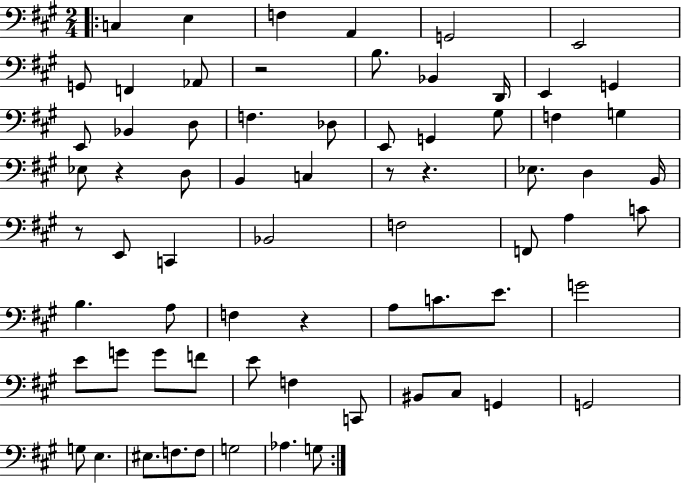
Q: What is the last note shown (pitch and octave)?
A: G3